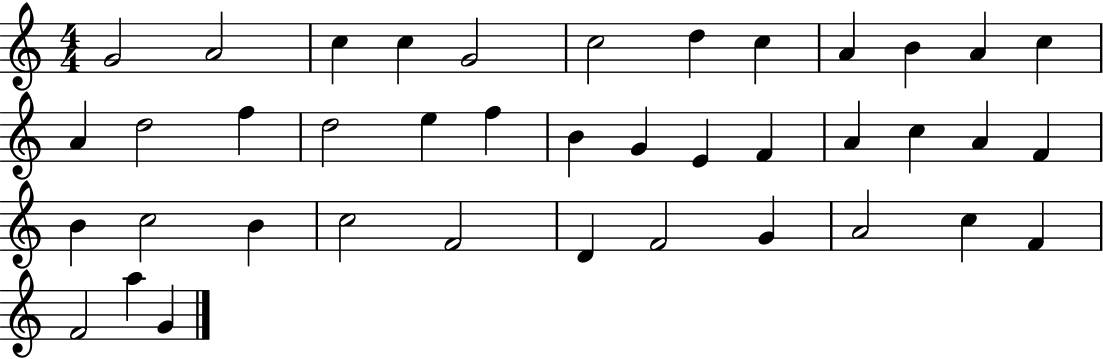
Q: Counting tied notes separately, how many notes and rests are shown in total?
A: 40